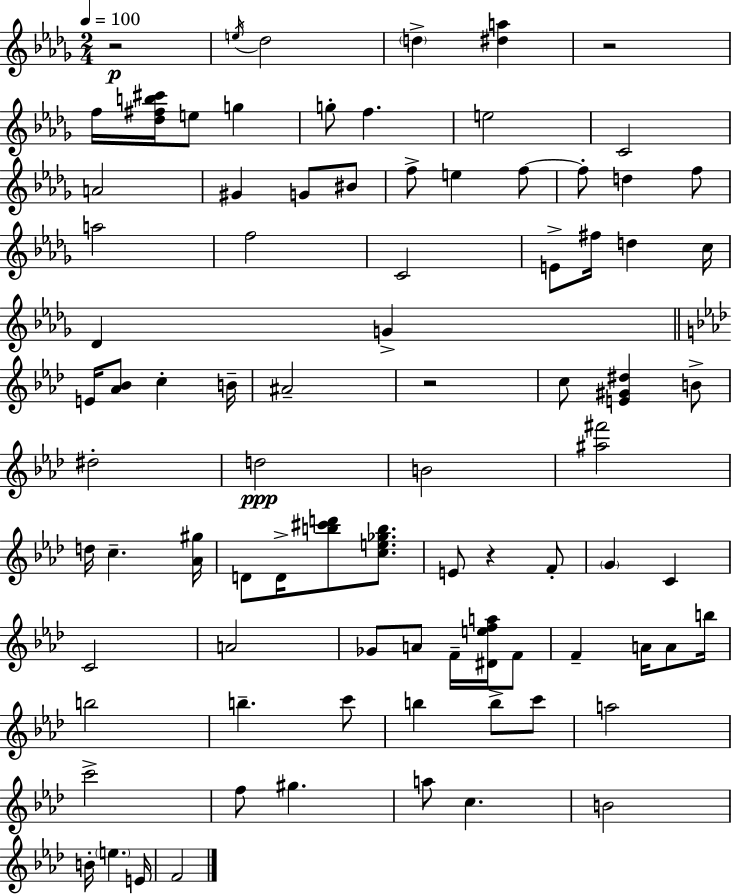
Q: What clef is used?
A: treble